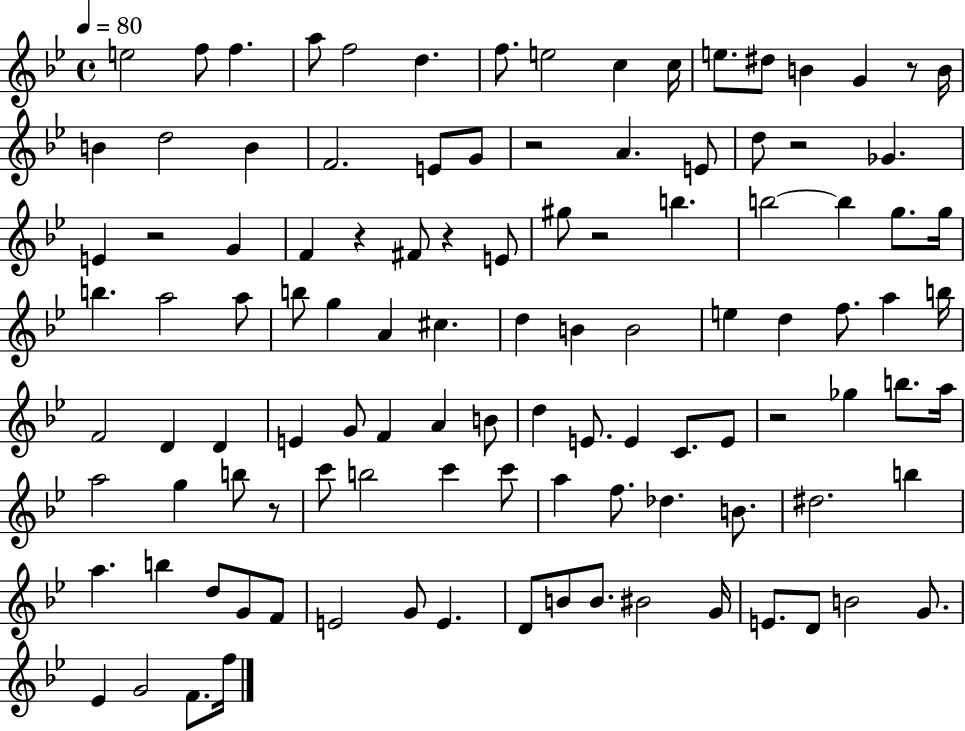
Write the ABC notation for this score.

X:1
T:
M:C
L:1/8
Q:1/4=80
K:Bb
=e4 f f3 | a f4 d3 | f3/2 =e4 c2 c/2 | =e3/2 ^d =B2 G2 z =B/2 |
=B2 d4 =B2 | F6 =E G | z4 A3 =E | d z4 _G3 |
=E2 z4 G2 | F2 z2 ^F z2 =E | ^g z4 =b3 | =b4- =b2 g3/2 g/2 |
=b3 a4 a | =b g2 A2 ^c3 | d2 =B2 =B4 | =e2 d2 f3/2 a2 =b/2 |
F4 D2 D2 | =E2 G F2 A2 =B | d2 =E3/2 =E2 C3/2 =E | z4 _g2 =b3/2 a/2 |
a4 g2 =b z | c' =b4 c'2 c' | a2 f3/2 _d3 =B3/2 | ^d6 =b2 |
a3 =b2 d G F | =E4 G =E3 | D =B =B3/2 ^B4 G/2 | =E3/2 D =B4 G3/2 |
E2 G4 F3/2 f/2 |]